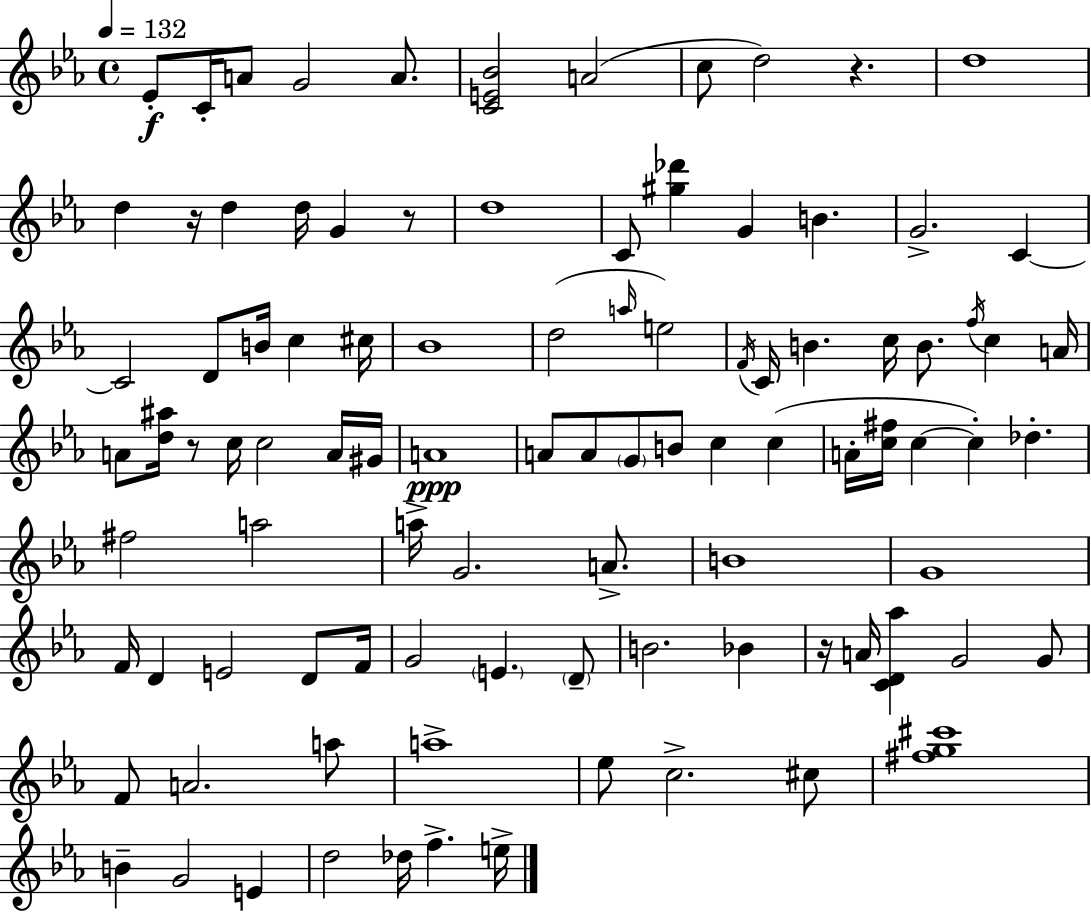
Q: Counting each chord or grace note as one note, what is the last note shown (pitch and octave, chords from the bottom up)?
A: E5